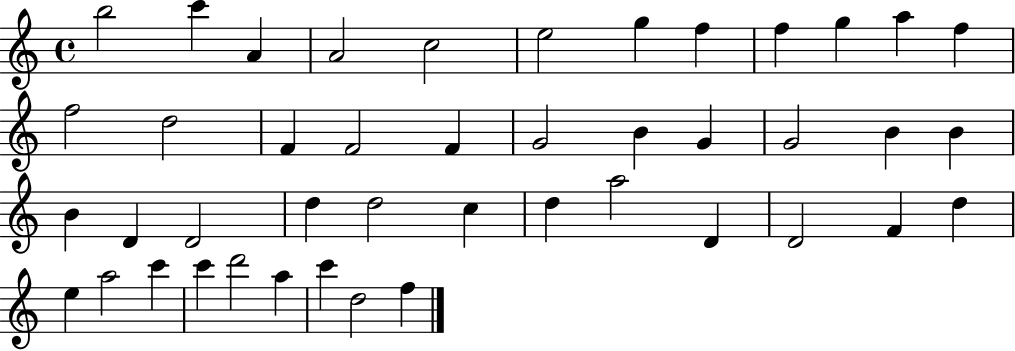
X:1
T:
M:C
L:1/8
K:C
b4 c'2 A2 | A4 c4 | e4 g2 f2 | f2 g2 a2 f2 |
f4 d4 | F2 F4 F2 | G4 B2 G2 | G4 B2 B2 |
B2 D2 D4 | d2 d4 c2 | d2 a4 D2 | D4 F2 d2 |
e2 a4 c'2 | c'2 d'4 a2 | c'2 d4 f2 |]